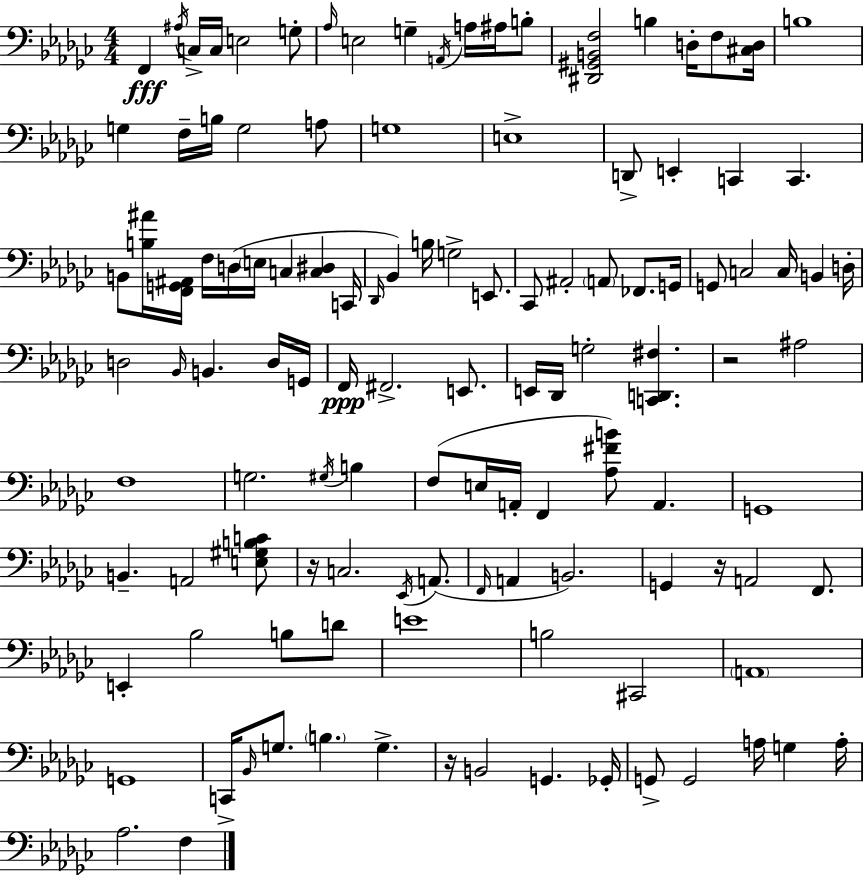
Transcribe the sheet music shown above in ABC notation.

X:1
T:
M:4/4
L:1/8
K:Ebm clef=bass
!fff!F,,2 {/^A,/2} !accent!=C,/2 =C,/2 =E,4 .=G, | {A,/2} =E,4 !tenuto!=G,2 {/=A,,/2} =A,/2 ^A,/2 .=B, | [^D,,^G,,=B,,F,]4 =B,2 .=D,/2 F, [^C,=D,]/2 | =B,8 |
=G,2 !tenuto!F,/2 =B,/2 =G,4 =A, | =G,8 | !accent!=E,8 | !accent!=D,, .=E,,2 =C,,2 =C,,3 |
=B,, [=B,^A]/2 [F,,=G,,^A,,]/2 F,/2 (=D,/2 =E,/2 =C,2 [=C,^D,]2 =C,,/2 | {D,,/2} B,,2) =B,/2 !accent!=G,4 =E,,3/2 | C,, .^A,,4 =A,, _F,,3/2 =G,,/2 | =G,, =C,4 =C,/2 =B,,2 .=D,/2 |
=D,4 {B,,/2} =B,,3 =D,/2 =G,,/2 | !ppp!F,,/2 !accent!^F,,6 =E,,3/2 | =E,,/2 D,,/2 .=G,4 [=C,,=D,,^F,]3 | z4 ^A,4 |
F,8 | =G,6 {/^G,/2} =B,2 | (F, =E,/2 .=A,,/2 F,,2 [_A,^F=B]) =A,,3 | =G,,8 |
!tenuto!=B,,3 =A,,4 [=E,^G,=B,=C] | z/2 =C,6 {/E,,/2} (=A,,3/2 | {F,,/2} =A,,2 =B,,6) | =G,,2 z/2 =A,,4 F,,3/2 |
.=E,,2 B,4 =B, =D | =E8 | =B,4 ^C,,4 | =A,,8 |
=G,,8 | !accent!=C,,/2 {B,,/2} =G,3/2 =B,3 !accent!=G,3 | z/2 =B,,4 =G,,3 ._G,,/2 | !accent!=G,, =G,,4 =A,/2 =G,2 .=A,/2 |
A,6 F,2 |]